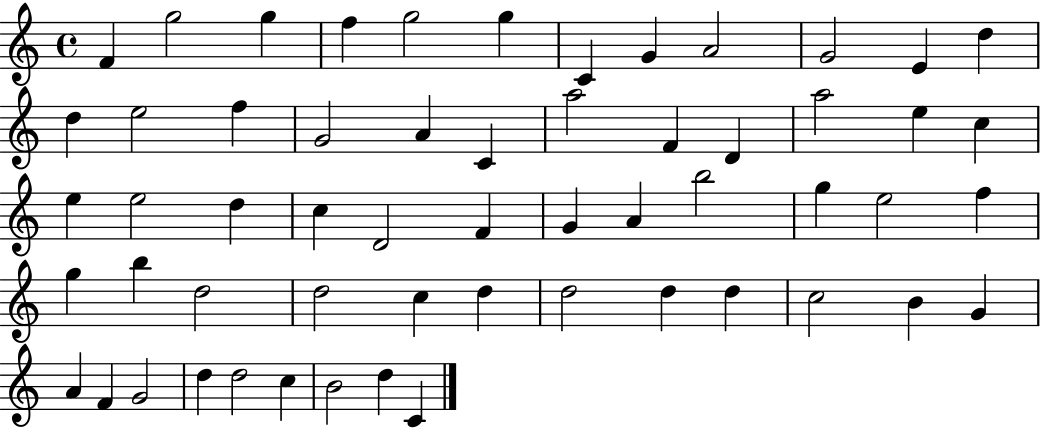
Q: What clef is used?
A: treble